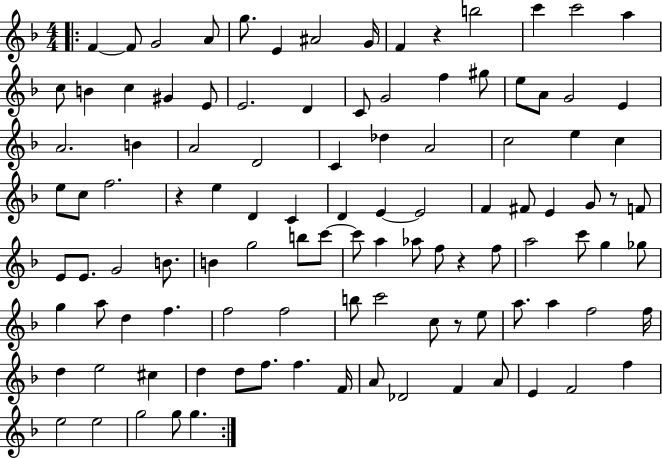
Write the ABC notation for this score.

X:1
T:
M:4/4
L:1/8
K:F
|: F2- F G4 A | g3/2 E2 ^A4 G/2 | F2 z2 =b4 | c'2 c'4 a2 |
c =B2 c2 ^G2 E | E6 D2 | C G4 f2 ^g | e A G4 E2 |
A6 =B2 | A4 D4 | C2 _d2 A4 | c4 e2 c2 |
e c f6 | z2 e2 D2 C2 | D2 E2- E4 | F2 ^F E2 G z =F |
E E3/2 G4 =B3/2 | =B2 g4 =b c'- | c' a2 _a f z2 f | a4 c' g2 _g |
g2 a d2 f3 | f4 f4 | =b c'4 c z e | a3/2 a2 f4 f/2 |
d2 e4 ^c2 | d2 d f3/2 f3 F/2 | A _D4 F2 A | E2 F4 f2 |
e4 e4 | g4 g g3 :|